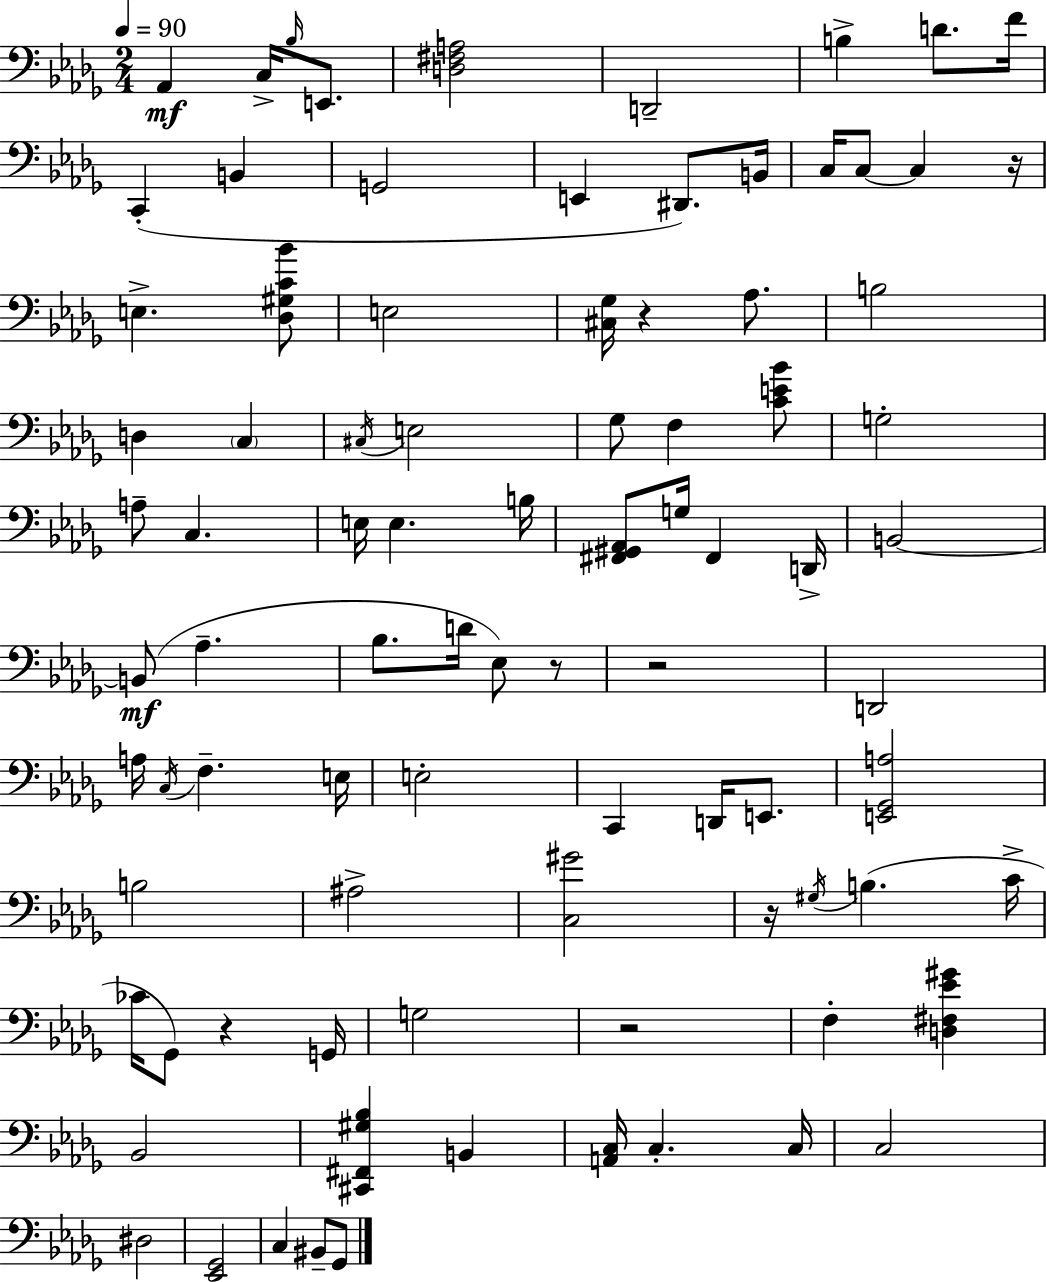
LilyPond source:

{
  \clef bass
  \numericTimeSignature
  \time 2/4
  \key bes \minor
  \tempo 4 = 90
  aes,4\mf c16-> \grace { bes16 } e,8. | <d fis a>2 | d,2-- | b4-> d'8. f'16 | \break c,4-.( b,4 | g,2 | e,4 dis,8.) b,16 | c16 c8~ c4 r16 | \break e4.-> <des gis c' bes'>8 | e2 | <cis ges>16 r4 aes8. | b2 | \break d4 \parenthesize c4 | \acciaccatura { cis16 } e2 | ges8 f4 <c' e' bes'>8 | g2-. | \break a8-- c4. | e16 e4. b16 | <fis, gis, aes,>8 g16 fis,4 d,16-> | b,2~ | \break b,8(\mf aes4.-- | bes8. d'16 ees8) r8 | r2 | d,2 | \break a16 \acciaccatura { c16 } f4.-- e16 | e2-. | c,4 d,16 e,8. | <e, ges, a>2 | \break b2 | ais2-> | <c gis'>2 | r16 \acciaccatura { gis16 }( b4. c'16-> | \break ces'16 ges,8) r4 g,16 | g2 | r2 | f4-. <d fis ees' gis'>4 | \break bes,2 | <cis, fis, gis bes>4 b,4 | <a, c>16 c4.-. c16 | c2 | \break dis2 | <ees, ges,>2 | c4 bis,8-- ges,8 | \bar "|."
}